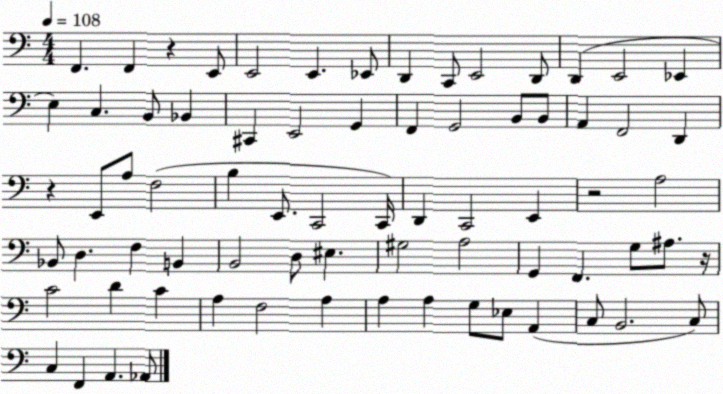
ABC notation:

X:1
T:
M:4/4
L:1/8
Q:1/4=108
K:C clef=bass
F,,3 F,,2 z2 E,, | E,,4 E,,3 _E,, | D,,2 C,, E,,4 D,, | (D,,2 E,,4 _E,,2 |
E,2) C,3 B,, _B,,2 | ^C,,2 E,,4 G,,2 | F,,2 G,,4 B,, B,, | A,,2 F,,4 D,,2 |
z2 E,, A, (F,4 | B,2 E,,3/2 C,,4 C,,/2) | D,,2 C,,4 E,,2 | z4 A,4 |
_B,, D,3 F,2 =B,,2 | B,,4 D, ^E,3 | ^G,4 A,4 | G,,2 F,,3 G, ^A,3/2 z/2 |
C4 D2 C2 | A,2 F,4 A,2 | A,2 A,2 G, _E, (A,,2 | C, B,,6 C,) |
C,2 F,,2 A,,3 _A,, |]